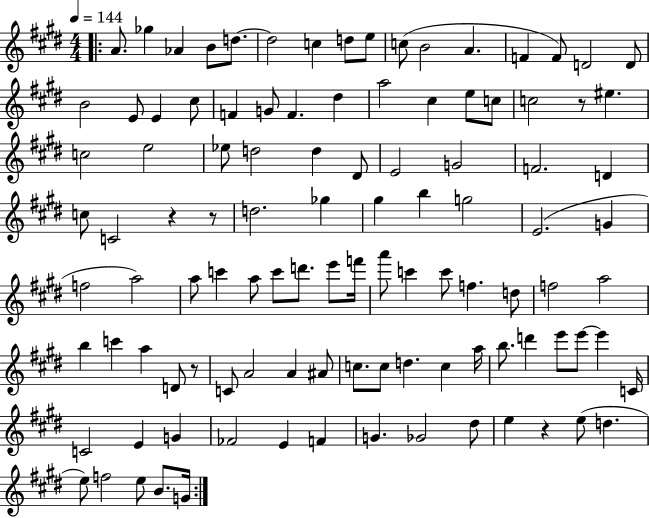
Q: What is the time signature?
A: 4/4